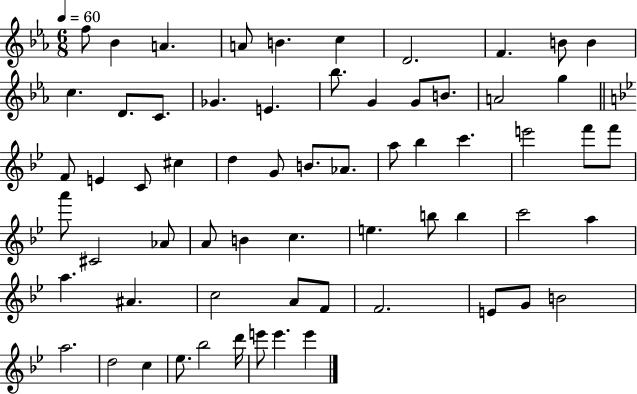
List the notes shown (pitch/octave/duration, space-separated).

F5/e Bb4/q A4/q. A4/e B4/q. C5/q D4/h. F4/q. B4/e B4/q C5/q. D4/e. C4/e. Gb4/q. E4/q. Bb5/e. G4/q G4/e B4/e. A4/h G5/q F4/e E4/q C4/e C#5/q D5/q G4/e B4/e. Ab4/e. A5/e Bb5/q C6/q. E6/h F6/e F6/e A6/e C#4/h Ab4/e A4/e B4/q C5/q. E5/q. B5/e B5/q C6/h A5/q A5/q. A#4/q. C5/h A4/e F4/e F4/h. E4/e G4/e B4/h A5/h. D5/h C5/q Eb5/e. Bb5/h D6/s E6/e E6/q. E6/q